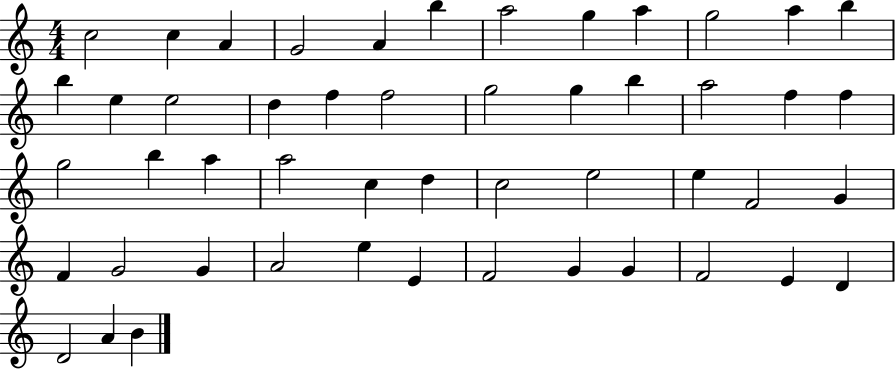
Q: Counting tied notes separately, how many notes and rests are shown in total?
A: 50